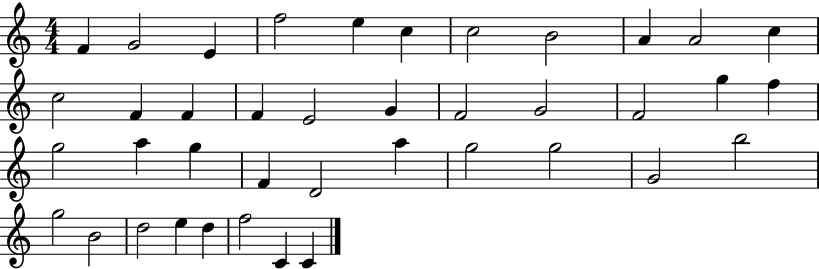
X:1
T:
M:4/4
L:1/8
K:C
F2 G4 E2 | f4 e2 c2 | c4 B4 | A2 A4 c2 |
c4 F2 F2 | F2 E4 G2 | F4 G4 | F4 g2 f2 |
g4 a2 g2 | F2 D4 a2 | g4 g4 | G4 b4 |
g4 B4 | d4 e2 d2 | f4 C2 C2 |]